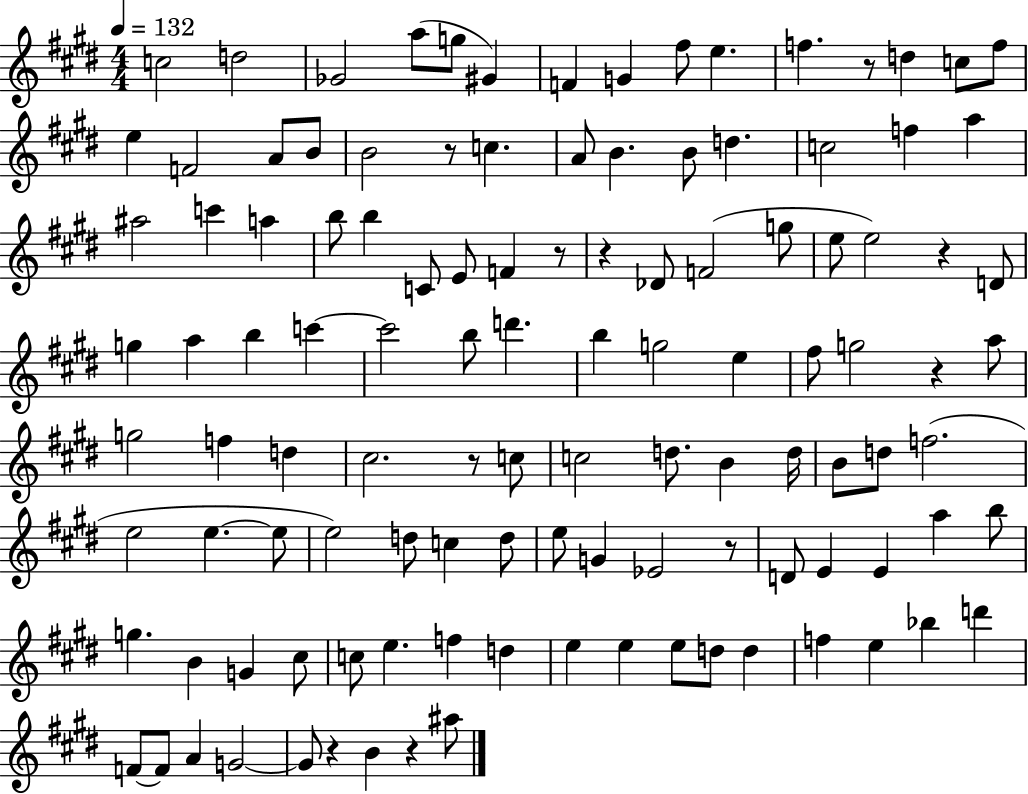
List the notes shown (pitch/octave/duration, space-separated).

C5/h D5/h Gb4/h A5/e G5/e G#4/q F4/q G4/q F#5/e E5/q. F5/q. R/e D5/q C5/e F5/e E5/q F4/h A4/e B4/e B4/h R/e C5/q. A4/e B4/q. B4/e D5/q. C5/h F5/q A5/q A#5/h C6/q A5/q B5/e B5/q C4/e E4/e F4/q R/e R/q Db4/e F4/h G5/e E5/e E5/h R/q D4/e G5/q A5/q B5/q C6/q C6/h B5/e D6/q. B5/q G5/h E5/q F#5/e G5/h R/q A5/e G5/h F5/q D5/q C#5/h. R/e C5/e C5/h D5/e. B4/q D5/s B4/e D5/e F5/h. E5/h E5/q. E5/e E5/h D5/e C5/q D5/e E5/e G4/q Eb4/h R/e D4/e E4/q E4/q A5/q B5/e G5/q. B4/q G4/q C#5/e C5/e E5/q. F5/q D5/q E5/q E5/q E5/e D5/e D5/q F5/q E5/q Bb5/q D6/q F4/e F4/e A4/q G4/h G4/e R/q B4/q R/q A#5/e